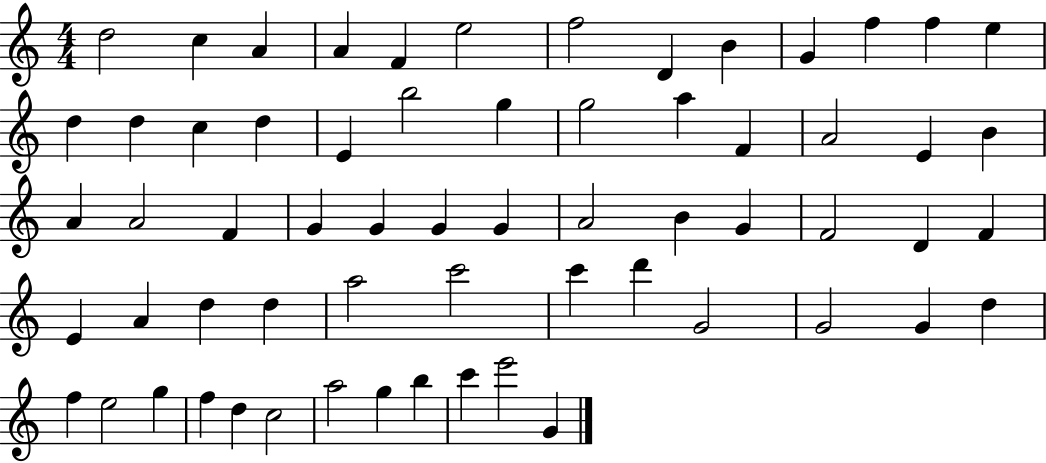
{
  \clef treble
  \numericTimeSignature
  \time 4/4
  \key c \major
  d''2 c''4 a'4 | a'4 f'4 e''2 | f''2 d'4 b'4 | g'4 f''4 f''4 e''4 | \break d''4 d''4 c''4 d''4 | e'4 b''2 g''4 | g''2 a''4 f'4 | a'2 e'4 b'4 | \break a'4 a'2 f'4 | g'4 g'4 g'4 g'4 | a'2 b'4 g'4 | f'2 d'4 f'4 | \break e'4 a'4 d''4 d''4 | a''2 c'''2 | c'''4 d'''4 g'2 | g'2 g'4 d''4 | \break f''4 e''2 g''4 | f''4 d''4 c''2 | a''2 g''4 b''4 | c'''4 e'''2 g'4 | \break \bar "|."
}